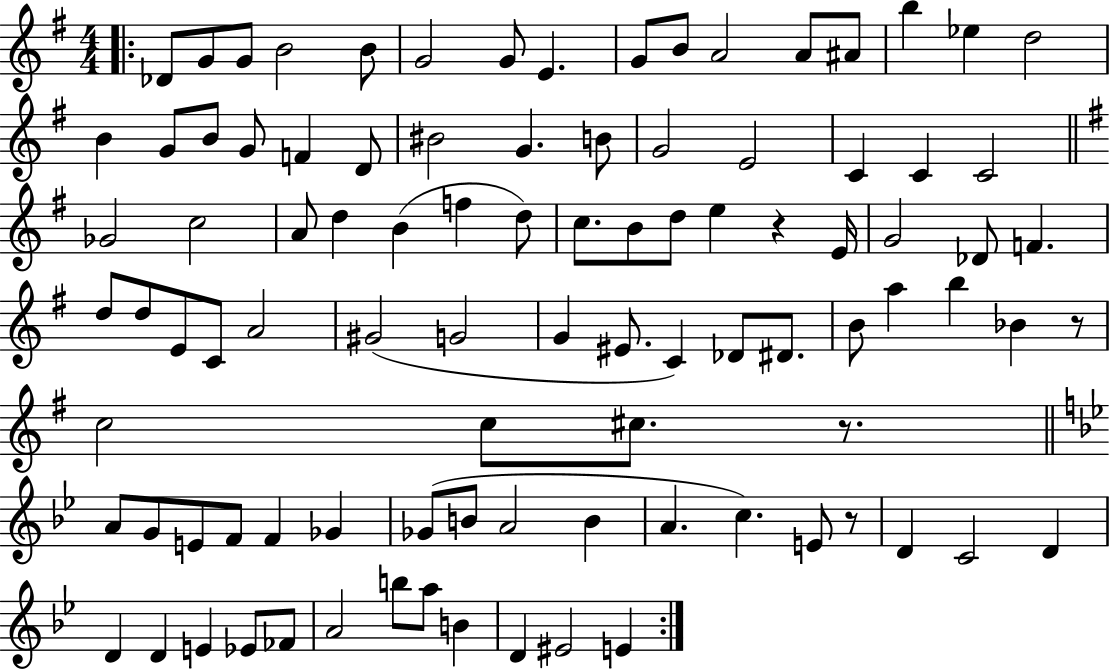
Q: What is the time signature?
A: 4/4